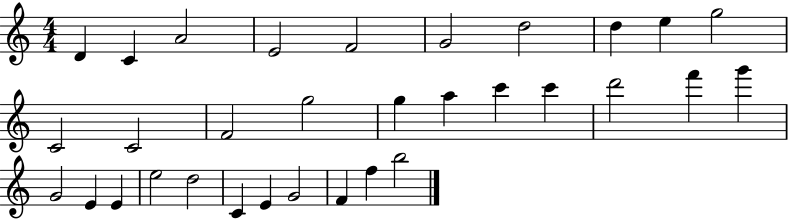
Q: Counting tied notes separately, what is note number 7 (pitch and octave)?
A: D5